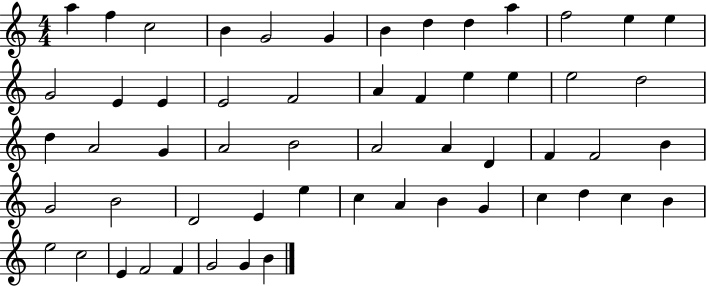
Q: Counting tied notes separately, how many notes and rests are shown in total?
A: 56